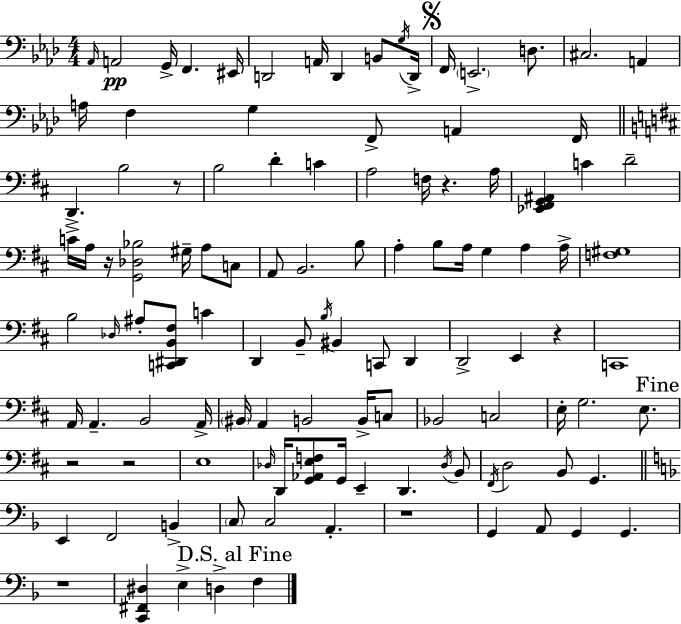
{Ab2/s} A2/h G2/s F2/q. E#2/s D2/h A2/s D2/q B2/e {G3/s} D2/s F2/s E2/h. D3/e. C#3/h. A2/q A3/s F3/q G3/q F2/e A2/q F2/s D2/q. B3/h R/e B3/h D4/q C4/q A3/h F3/s R/q. A3/s [Eb2,F#2,G2,A#2]/q C4/q D4/h C4/s A3/s R/s [G2,Db3,Bb3]/h G#3/s A3/e C3/e A2/e B2/h. B3/e A3/q B3/e A3/s G3/q A3/q A3/s [F3,G#3]/w B3/h {Db3/s} A#3/e [C2,D#2,B2,F#3]/e C4/q D2/q B2/e {B3/s} B#2/q C2/e D2/q D2/h E2/q R/q C2/w A2/s A2/q. B2/h A2/s B#2/s A2/q B2/h B2/s C3/e Bb2/h C3/h E3/s G3/h. E3/e. R/h R/h E3/w {Db3/s} D2/s [G2,Ab2,E3,F3]/e G2/s E2/q D2/q. {Db3/s} B2/e {F#2/s} D3/h B2/e G2/q. E2/q F2/h B2/q C3/e C3/h A2/q. R/w G2/q A2/e G2/q G2/q. R/w [C2,F#2,D#3]/q E3/q D3/q F3/q